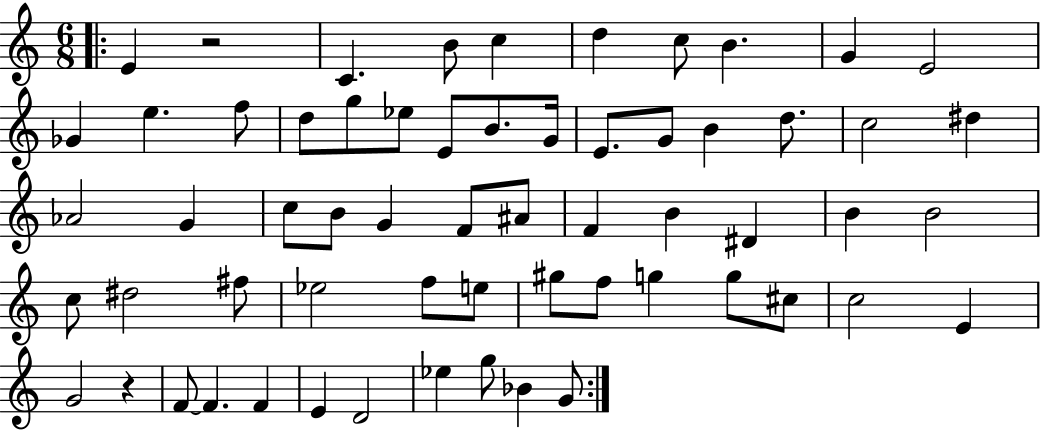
{
  \clef treble
  \numericTimeSignature
  \time 6/8
  \key c \major
  \repeat volta 2 { \bar ".|:" e'4 r2 | c'4. b'8 c''4 | d''4 c''8 b'4. | g'4 e'2 | \break ges'4 e''4. f''8 | d''8 g''8 ees''8 e'8 b'8. g'16 | e'8. g'8 b'4 d''8. | c''2 dis''4 | \break aes'2 g'4 | c''8 b'8 g'4 f'8 ais'8 | f'4 b'4 dis'4 | b'4 b'2 | \break c''8 dis''2 fis''8 | ees''2 f''8 e''8 | gis''8 f''8 g''4 g''8 cis''8 | c''2 e'4 | \break g'2 r4 | f'8~ f'4. f'4 | e'4 d'2 | ees''4 g''8 bes'4 g'8 | \break }
}